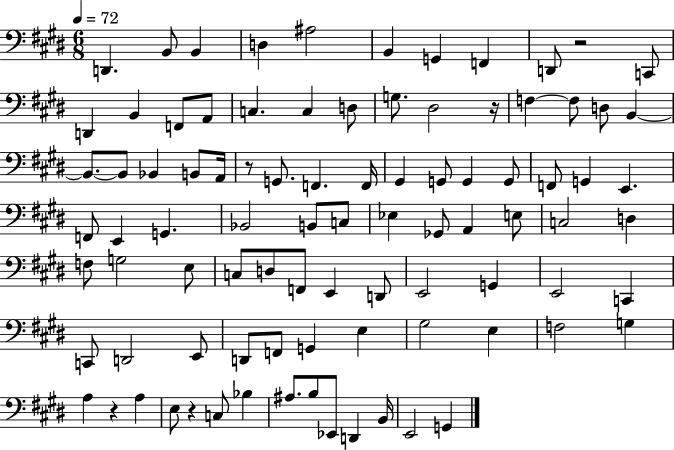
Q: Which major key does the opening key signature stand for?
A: E major